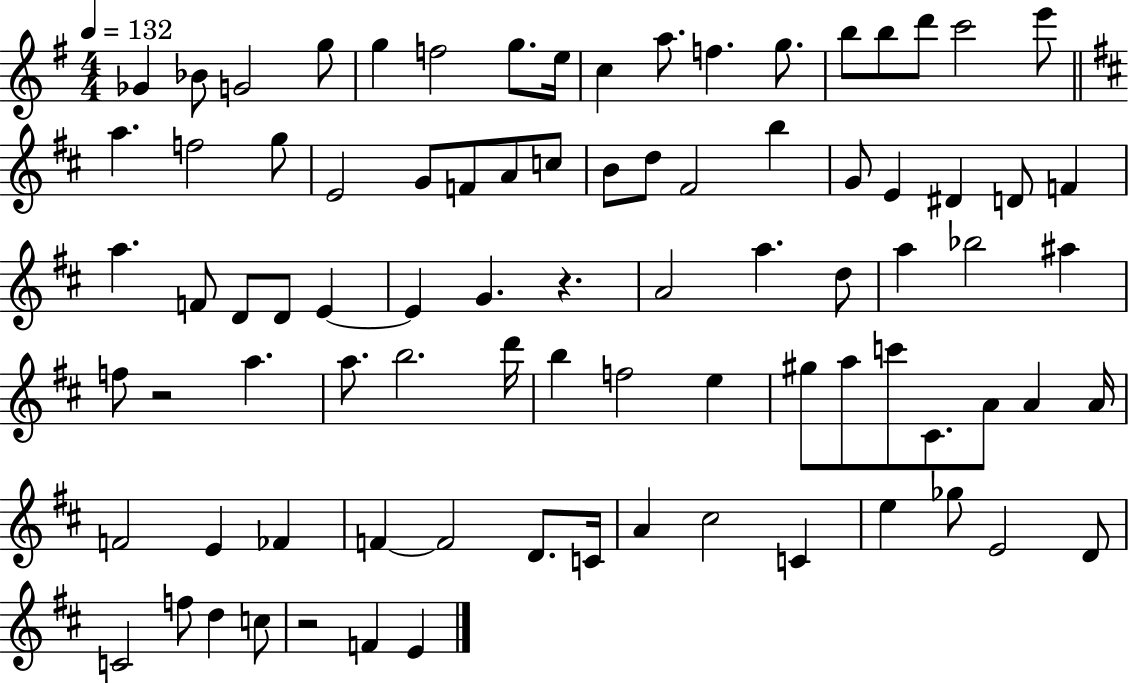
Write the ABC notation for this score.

X:1
T:
M:4/4
L:1/8
Q:1/4=132
K:G
_G2 _B =G4 =g | g2 =f4 g3/2 e/2 | c2 a3/2 =f3 g3/2 | b b d' c'4 e' ||
K:D
a3 =f4 g | E4 G =F A =c | B d F4 b2 | G E2 ^D2 =D =F2 |
a3 =F D D E2- | E2 G3 z3 | A4 a3 d | a2 _b4 ^a2 |
=f z4 a3 | a3/2 b6 d'/2 | b2 =f4 e2 | ^g a =c' ^C3/2 A A2 A/2 |
=F4 E2 _F2 | =F2- =F4 D3/2 =C/2 | A2 c4 =C2 | e2 _g E4 D |
=C4 =f d2 =c | z4 =F2 E2 |]